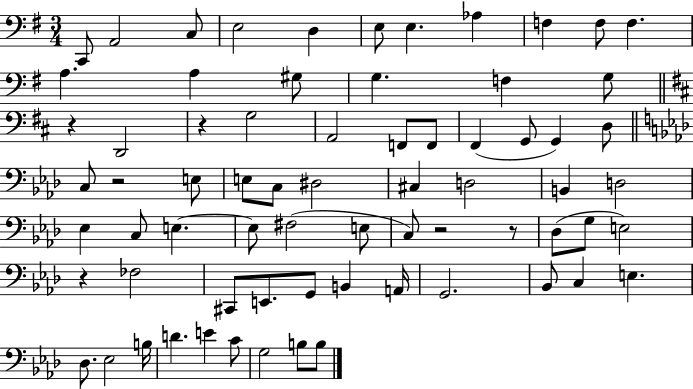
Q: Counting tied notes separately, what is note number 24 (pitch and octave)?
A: G2